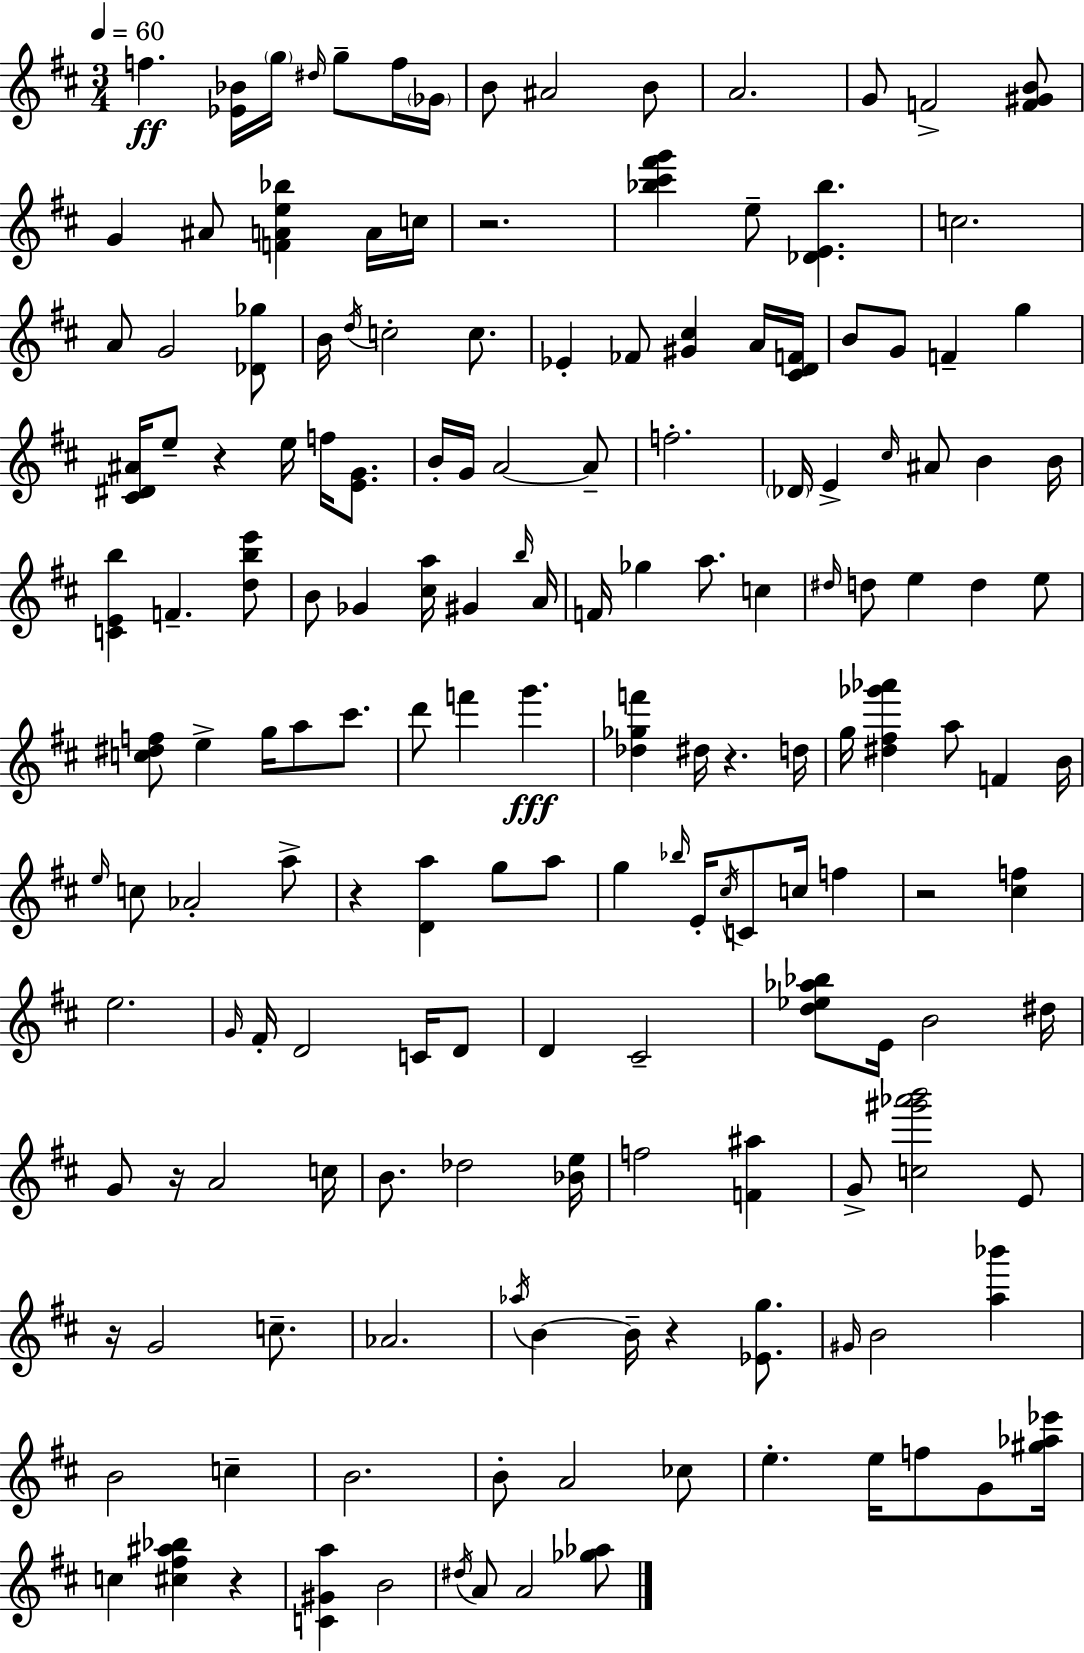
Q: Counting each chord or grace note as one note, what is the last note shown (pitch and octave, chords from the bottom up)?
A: [Gb5,Ab5]